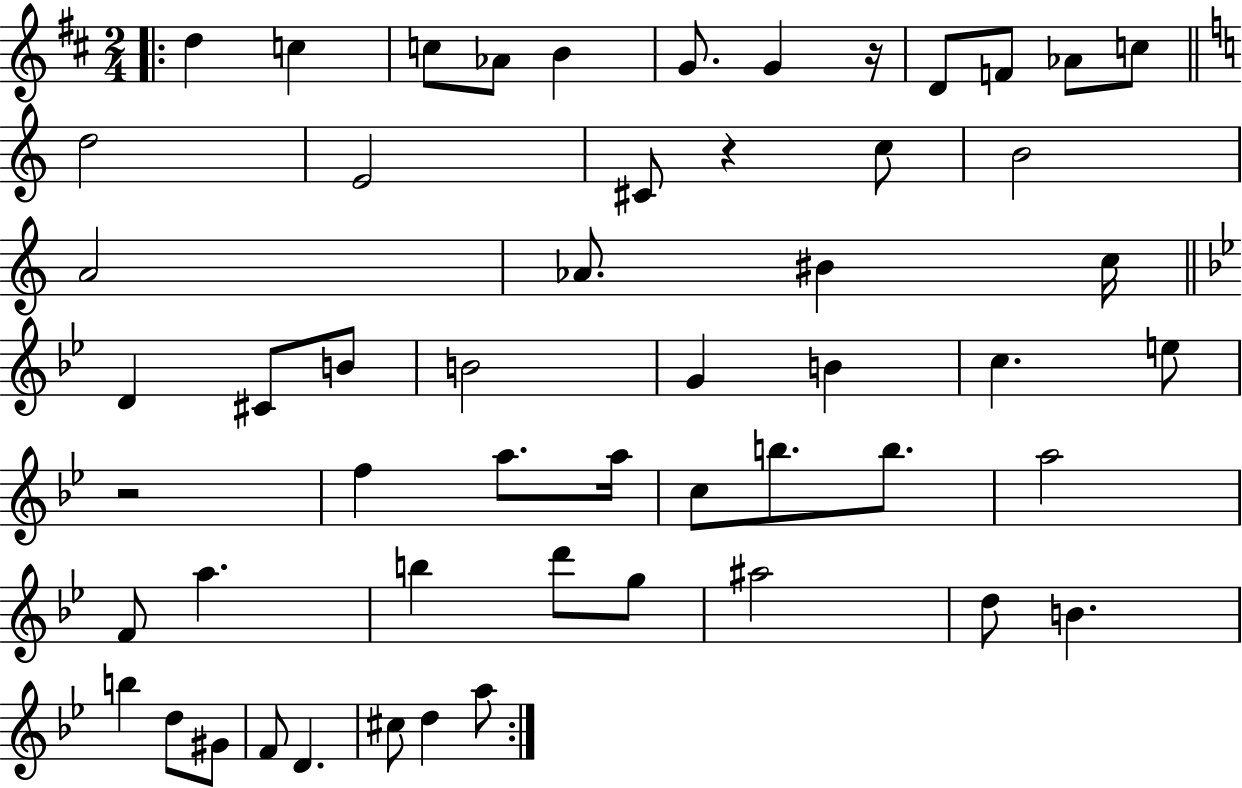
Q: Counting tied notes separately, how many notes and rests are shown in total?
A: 54